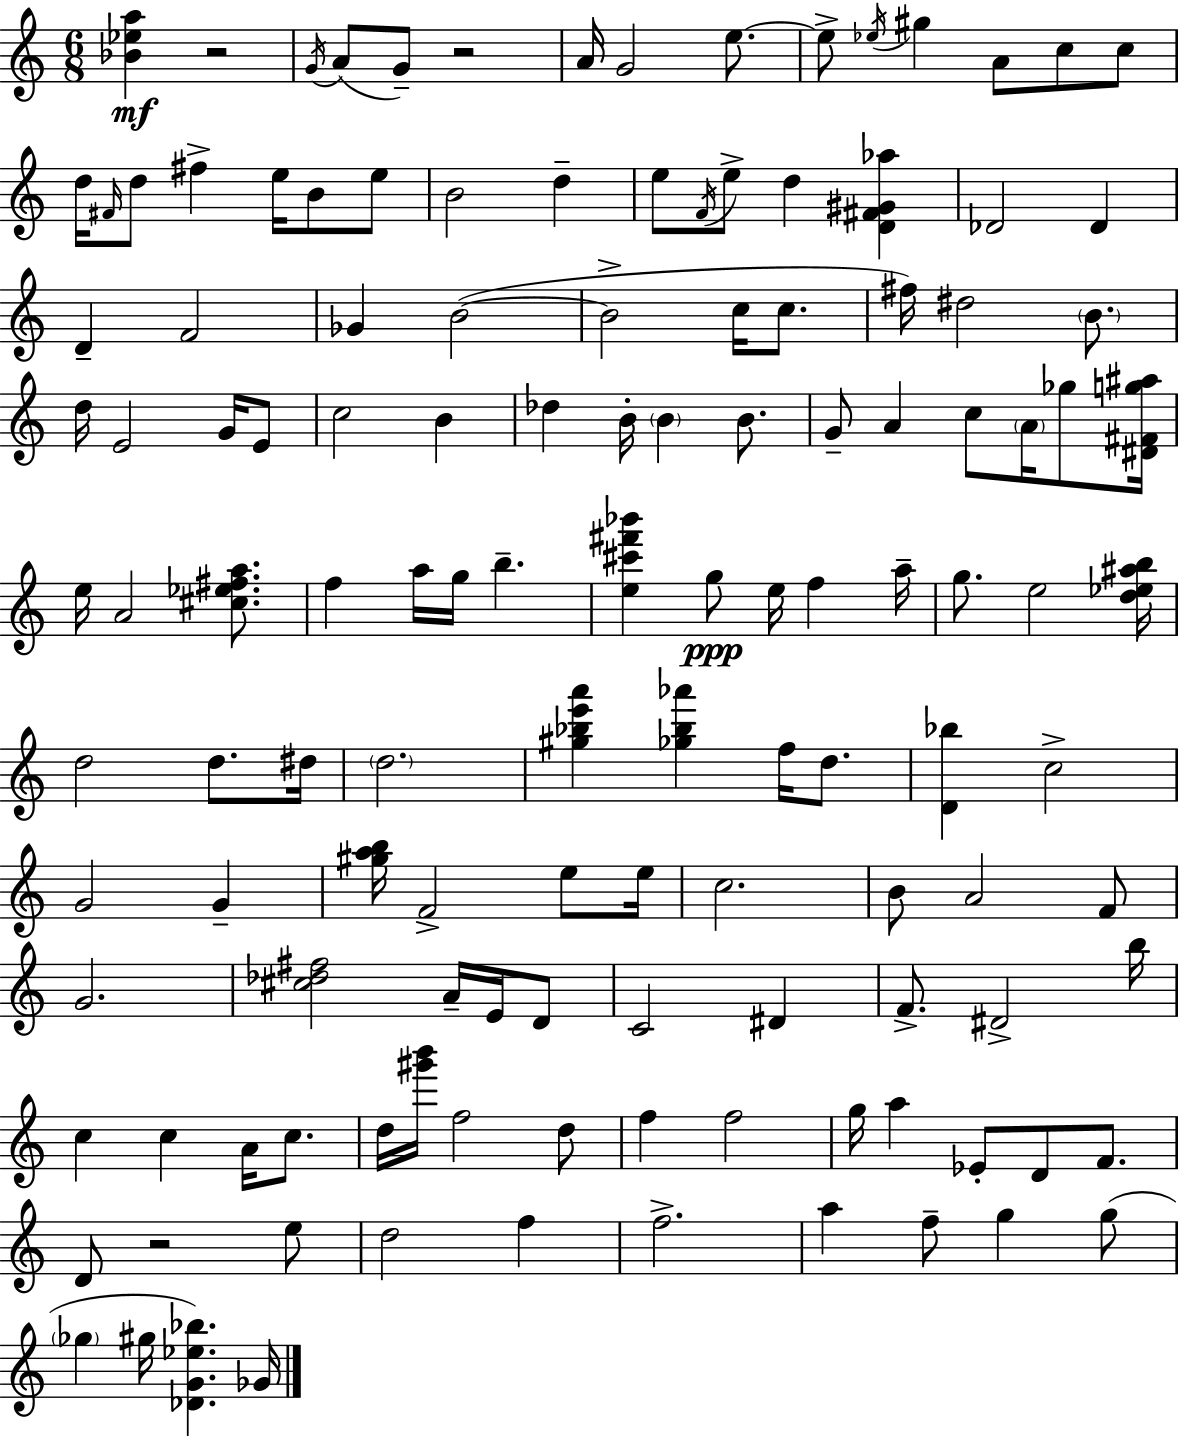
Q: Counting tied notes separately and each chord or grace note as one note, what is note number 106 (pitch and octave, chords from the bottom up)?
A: [G#6,B6]